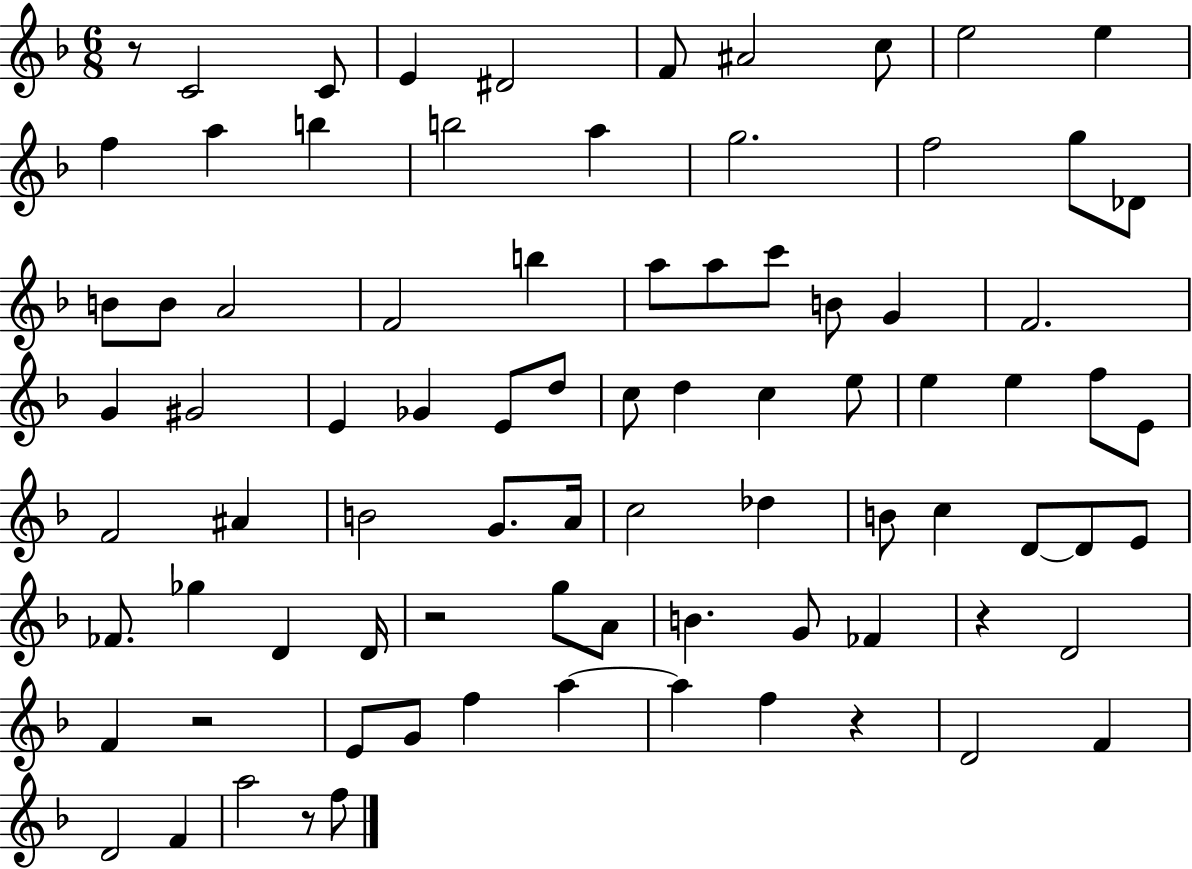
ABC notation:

X:1
T:
M:6/8
L:1/8
K:F
z C4 C | E2 ^D4 | F ^A4 c | e4 e2 |
f2 a2 =b2 | =b4 a2 | g6 | f4 g _D |
=B =B A4 | F4 =b2 | a a c' =B G2 | F6 |
G2 ^G4 | E2 _G2 E d | c d2 c2 e | e2 e2 f E |
F4 ^A2 | =B4 G3/2 A/2 | c4 _d2 | =B c2 D- D E |
_F3/2 _g2 D2 D/2 | z4 g A | =B3 G _F2 | z2 D4 |
F2 z4 | E G f2 a2- | a2 f2 z2 | D4 F2 |
D4 F2 | a4 z f |]